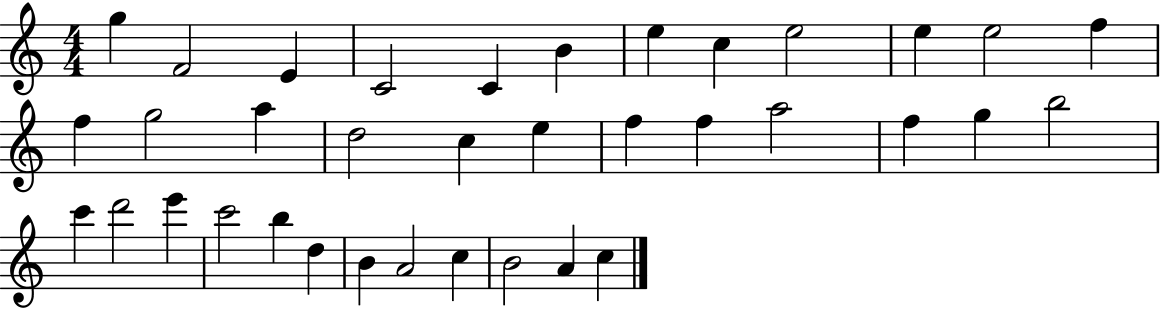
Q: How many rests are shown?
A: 0